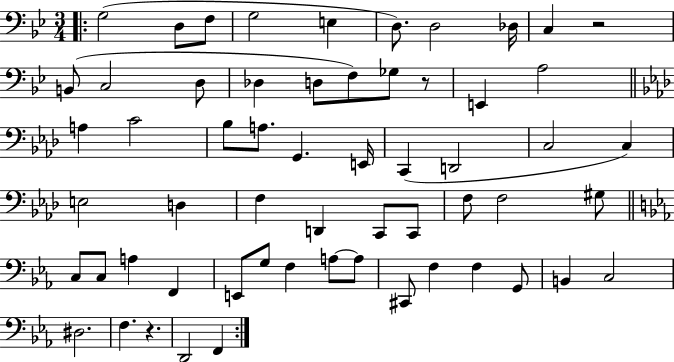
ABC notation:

X:1
T:
M:3/4
L:1/8
K:Bb clef=bass
|: (G,4 D, F, | G,4 =E,2 | D,3/2) D,4 _D,/2 | C,2 z4 |
(=B,, C,4 D, | _D,2 =D, F,) _G, z | =E,,2 A,4 ||
K:Fm clef=bass
=A,2 C4 | B, =A,3/2 G,,3 =E,,/2 | (C,,2 =D,,4 | C,4 C,2) |
=E,4 =D,2 | F,2 =D,,2 C,, C,, | F, F,4 ^G, ||
K:Eb clef=bass
C, C, =A,2 F,,2 | =E,, G, F,2 =A,- =A, | ^C,, F,2 F,2 G,, | =B,,2 C,4 |
^D,6 | F,3 z3 | D,,4 F,,2 :|